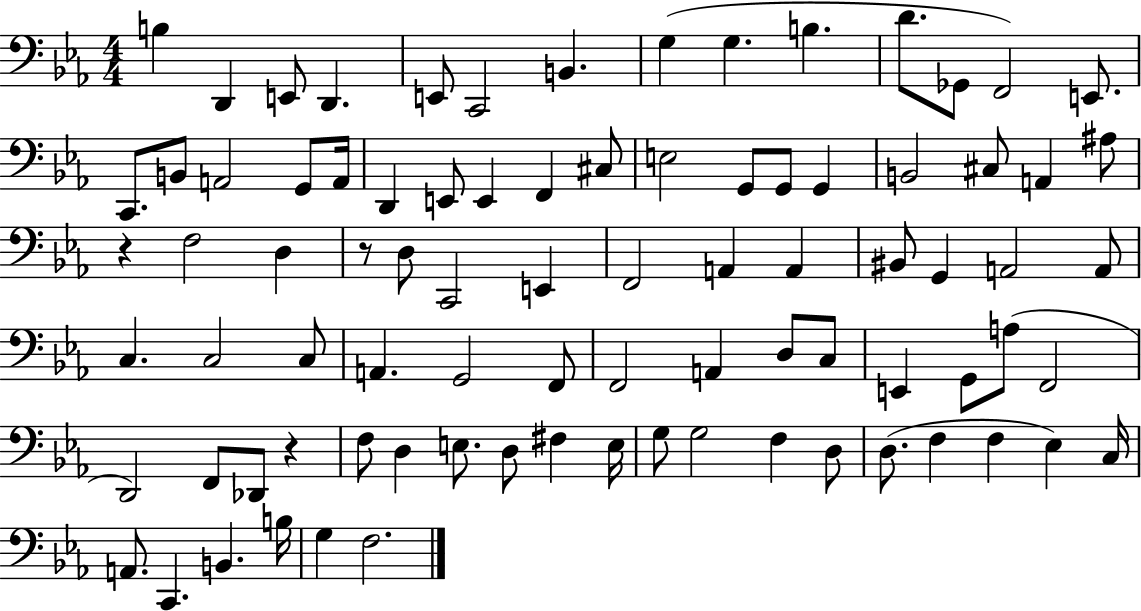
B3/q D2/q E2/e D2/q. E2/e C2/h B2/q. G3/q G3/q. B3/q. D4/e. Gb2/e F2/h E2/e. C2/e. B2/e A2/h G2/e A2/s D2/q E2/e E2/q F2/q C#3/e E3/h G2/e G2/e G2/q B2/h C#3/e A2/q A#3/e R/q F3/h D3/q R/e D3/e C2/h E2/q F2/h A2/q A2/q B#2/e G2/q A2/h A2/e C3/q. C3/h C3/e A2/q. G2/h F2/e F2/h A2/q D3/e C3/e E2/q G2/e A3/e F2/h D2/h F2/e Db2/e R/q F3/e D3/q E3/e. D3/e F#3/q E3/s G3/e G3/h F3/q D3/e D3/e. F3/q F3/q Eb3/q C3/s A2/e. C2/q. B2/q. B3/s G3/q F3/h.